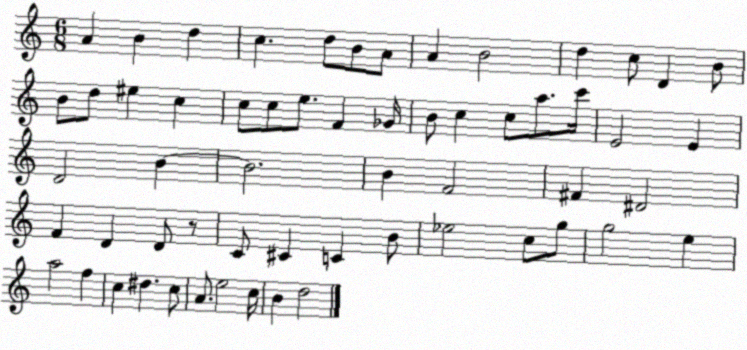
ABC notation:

X:1
T:
M:6/8
L:1/8
K:C
A2 B2 d2 | c3 d B A | A2 B4 | d2 c D2 B |
B d ^e2 c2 | c c e3/2 F2 _G/2 | B c2 c a3/2 c'/2 | E4 E2 |
D4 B2- | B6 | B2 F4 | ^F2 ^D4 |
F2 D2 D z | C ^C2 =C2 B | _e4 c g | g4 e2 |
a4 f2 | c2 ^d3 c | A3/2 e4 c/2 | B2 d4 |]